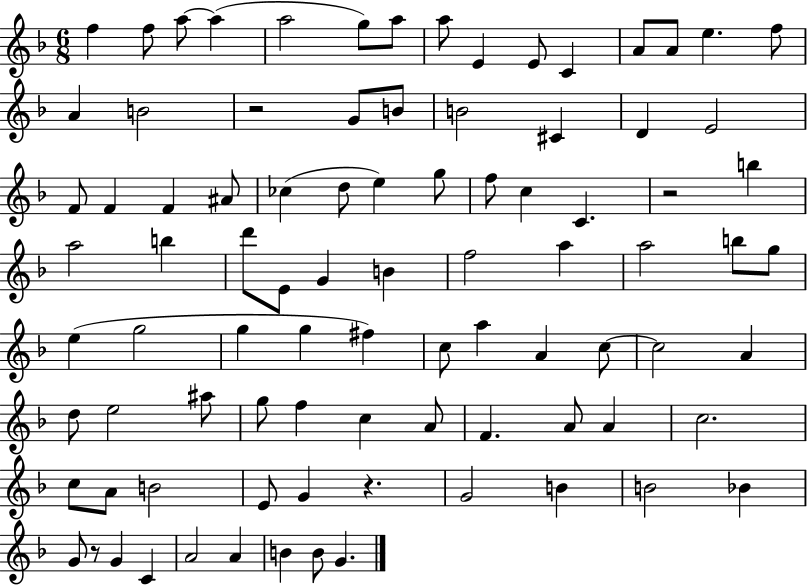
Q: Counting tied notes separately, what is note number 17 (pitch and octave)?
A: B4